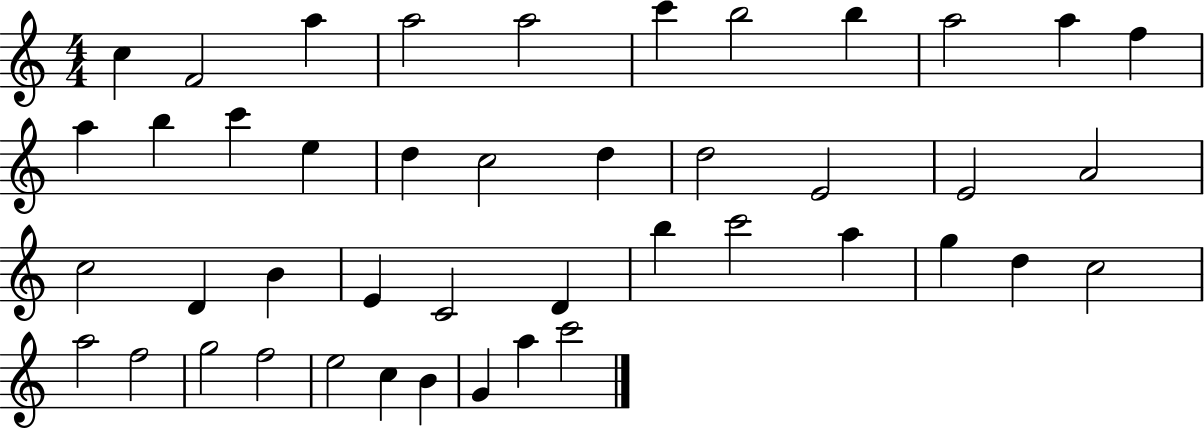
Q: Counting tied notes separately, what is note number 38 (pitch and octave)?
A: F5